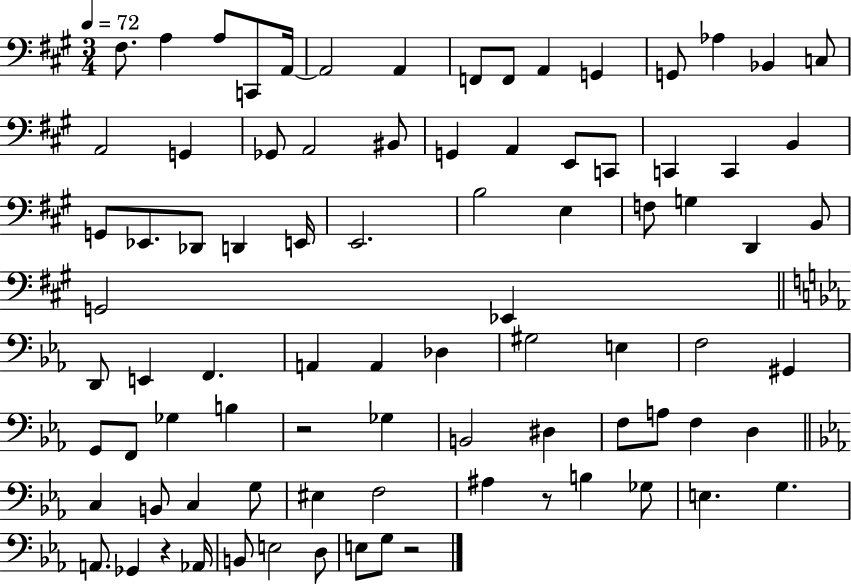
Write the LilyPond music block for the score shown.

{
  \clef bass
  \numericTimeSignature
  \time 3/4
  \key a \major
  \tempo 4 = 72
  fis8. a4 a8 c,8 a,16~ | a,2 a,4 | f,8 f,8 a,4 g,4 | g,8 aes4 bes,4 c8 | \break a,2 g,4 | ges,8 a,2 bis,8 | g,4 a,4 e,8 c,8 | c,4 c,4 b,4 | \break g,8 ees,8. des,8 d,4 e,16 | e,2. | b2 e4 | f8 g4 d,4 b,8 | \break g,2 ees,4 | \bar "||" \break \key c \minor d,8 e,4 f,4. | a,4 a,4 des4 | gis2 e4 | f2 gis,4 | \break g,8 f,8 ges4 b4 | r2 ges4 | b,2 dis4 | f8 a8 f4 d4 | \break \bar "||" \break \key c \minor c4 b,8 c4 g8 | eis4 f2 | ais4 r8 b4 ges8 | e4. g4. | \break a,8. ges,4 r4 aes,16 | b,8 e2 d8 | e8 g8 r2 | \bar "|."
}